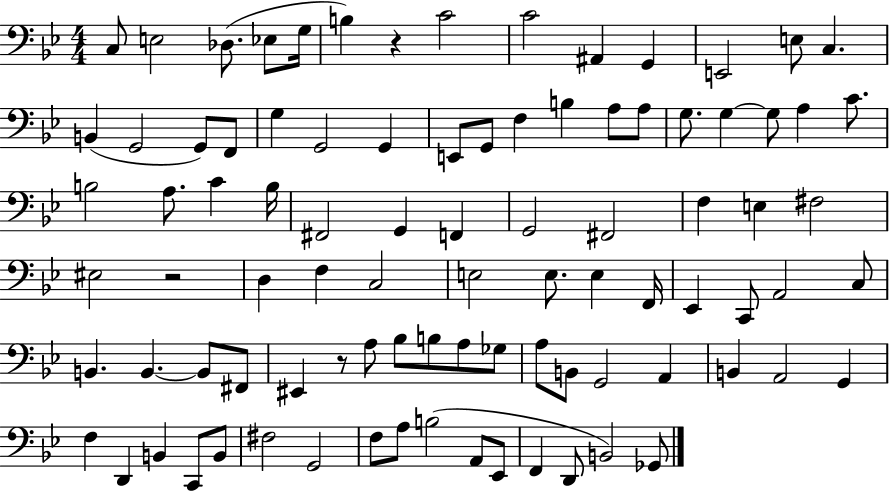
{
  \clef bass
  \numericTimeSignature
  \time 4/4
  \key bes \major
  c8 e2 des8.( ees8 g16 | b4) r4 c'2 | c'2 ais,4 g,4 | e,2 e8 c4. | \break b,4( g,2 g,8) f,8 | g4 g,2 g,4 | e,8 g,8 f4 b4 a8 a8 | g8. g4~ g8 a4 c'8. | \break b2 a8. c'4 b16 | fis,2 g,4 f,4 | g,2 fis,2 | f4 e4 fis2 | \break eis2 r2 | d4 f4 c2 | e2 e8. e4 f,16 | ees,4 c,8 a,2 c8 | \break b,4. b,4.~ b,8 fis,8 | eis,4 r8 a8 bes8 b8 a8 ges8 | a8 b,8 g,2 a,4 | b,4 a,2 g,4 | \break f4 d,4 b,4 c,8 b,8 | fis2 g,2 | f8 a8 b2( a,8 ees,8 | f,4 d,8 b,2) ges,8 | \break \bar "|."
}